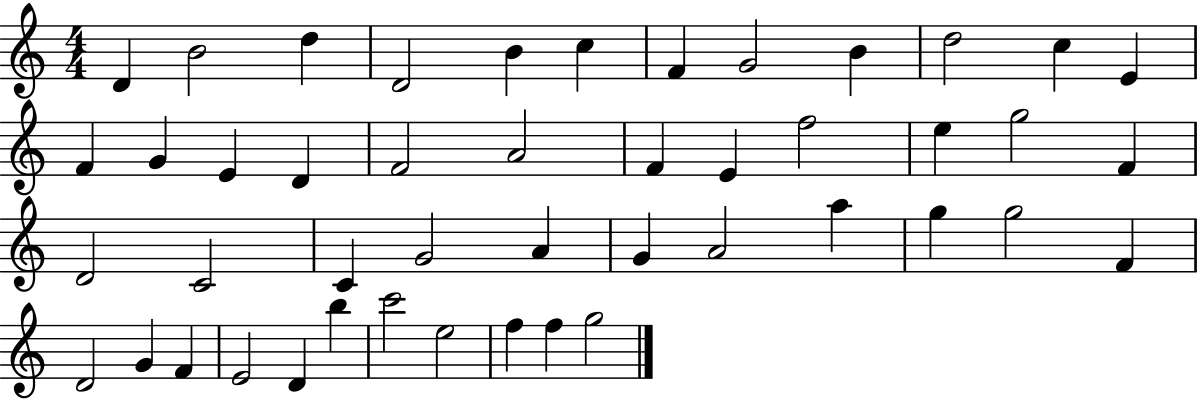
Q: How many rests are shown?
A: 0